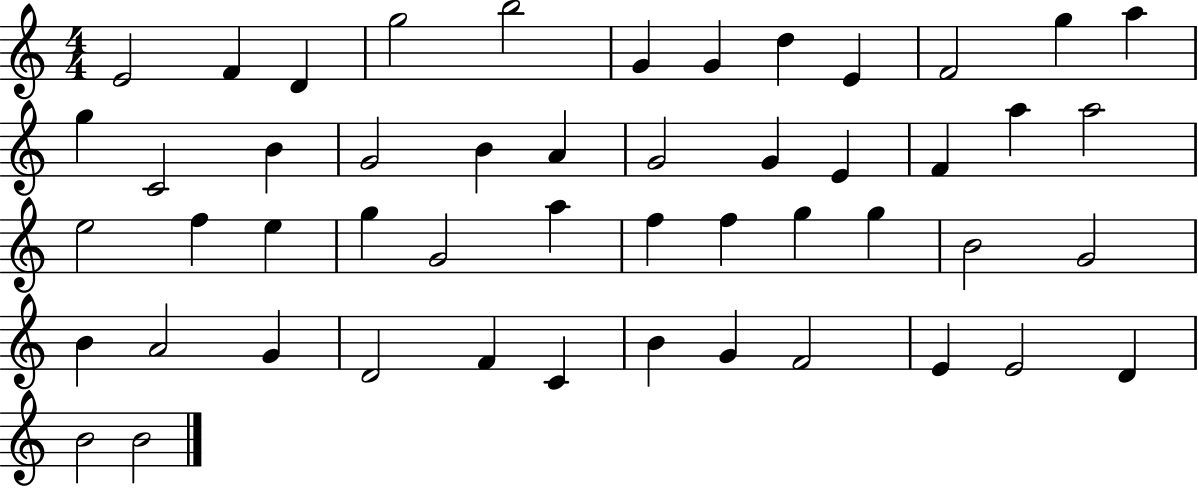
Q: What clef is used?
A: treble